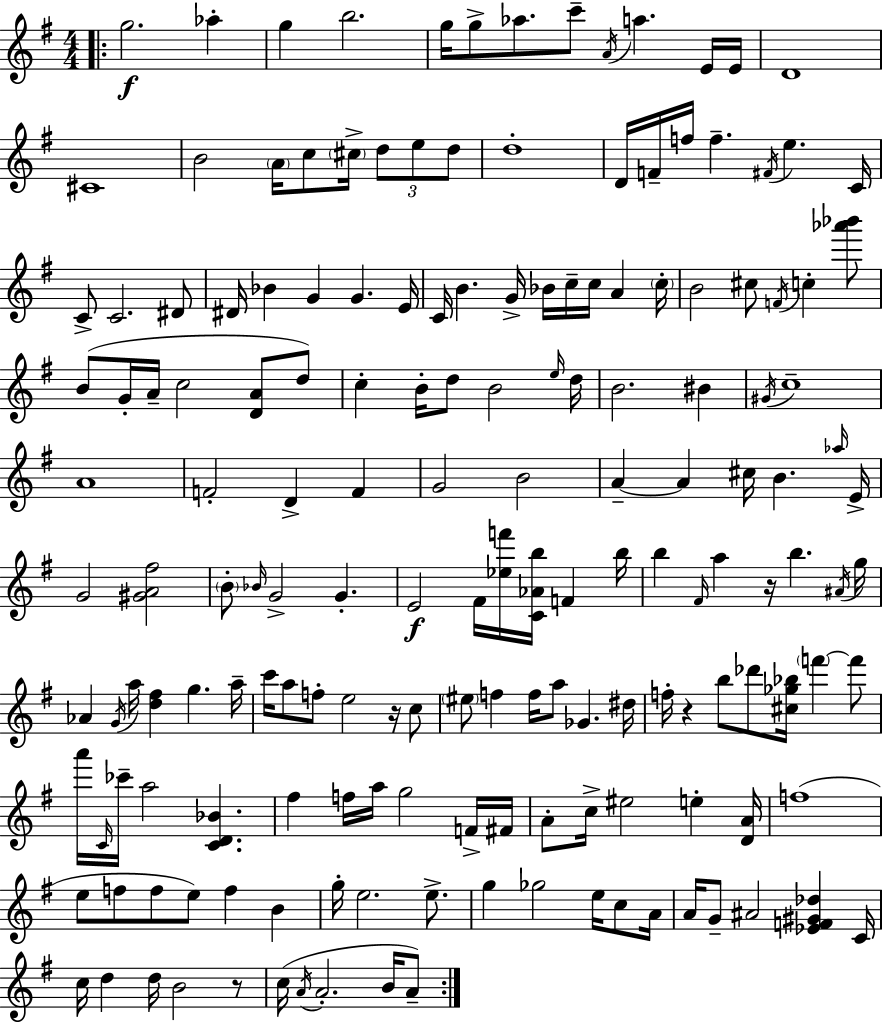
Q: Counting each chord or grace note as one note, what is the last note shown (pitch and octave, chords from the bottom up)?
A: A4